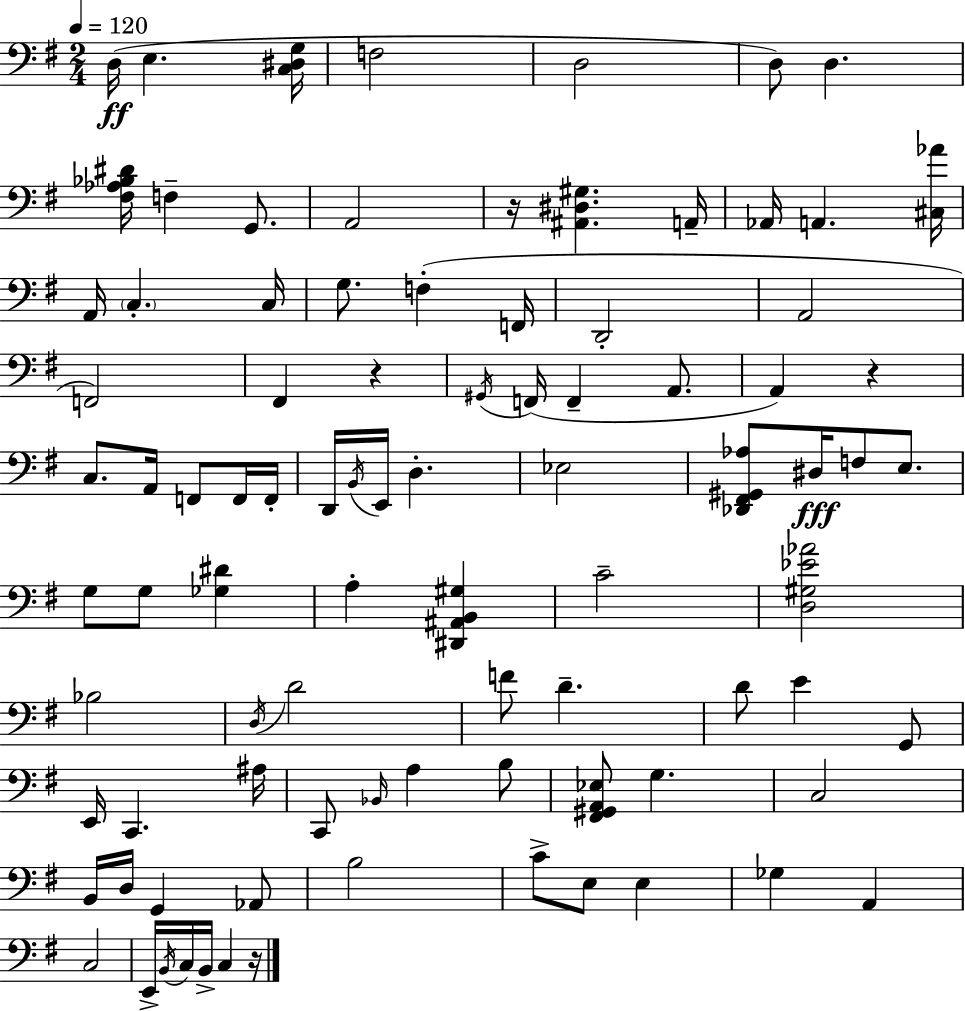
D3/s E3/q. [C3,D#3,G3]/s F3/h D3/h D3/e D3/q. [F#3,Ab3,Bb3,D#4]/s F3/q G2/e. A2/h R/s [A#2,D#3,G#3]/q. A2/s Ab2/s A2/q. [C#3,Ab4]/s A2/s C3/q. C3/s G3/e. F3/q F2/s D2/h A2/h F2/h F#2/q R/q {G#2/s} F2/s F2/q A2/e. A2/q R/q C3/e. A2/s F2/e F2/s F2/s D2/s {B2/s} E2/s D3/q. Eb3/h [Db2,F#2,G#2,Ab3]/e D#3/s F3/e E3/e. G3/e G3/e [Gb3,D#4]/q A3/q [D#2,A#2,B2,G#3]/q C4/h [D3,G#3,Eb4,Ab4]/h Bb3/h {D3/s} D4/h F4/e D4/q. D4/e E4/q G2/e E2/s C2/q. A#3/s C2/e {Bb2/s} A3/q B3/e [F#2,G#2,A2,Eb3]/e G3/q. C3/h B2/s D3/s G2/q Ab2/e B3/h C4/e E3/e E3/q Gb3/q A2/q C3/h E2/s {B2/s} C3/s B2/s C3/q R/s